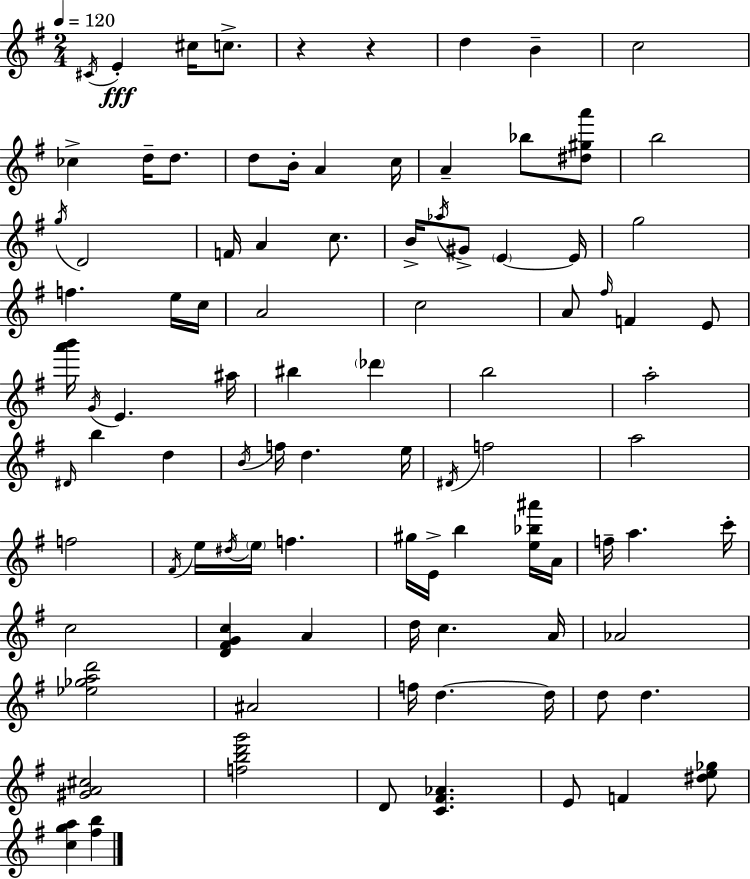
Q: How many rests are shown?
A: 2